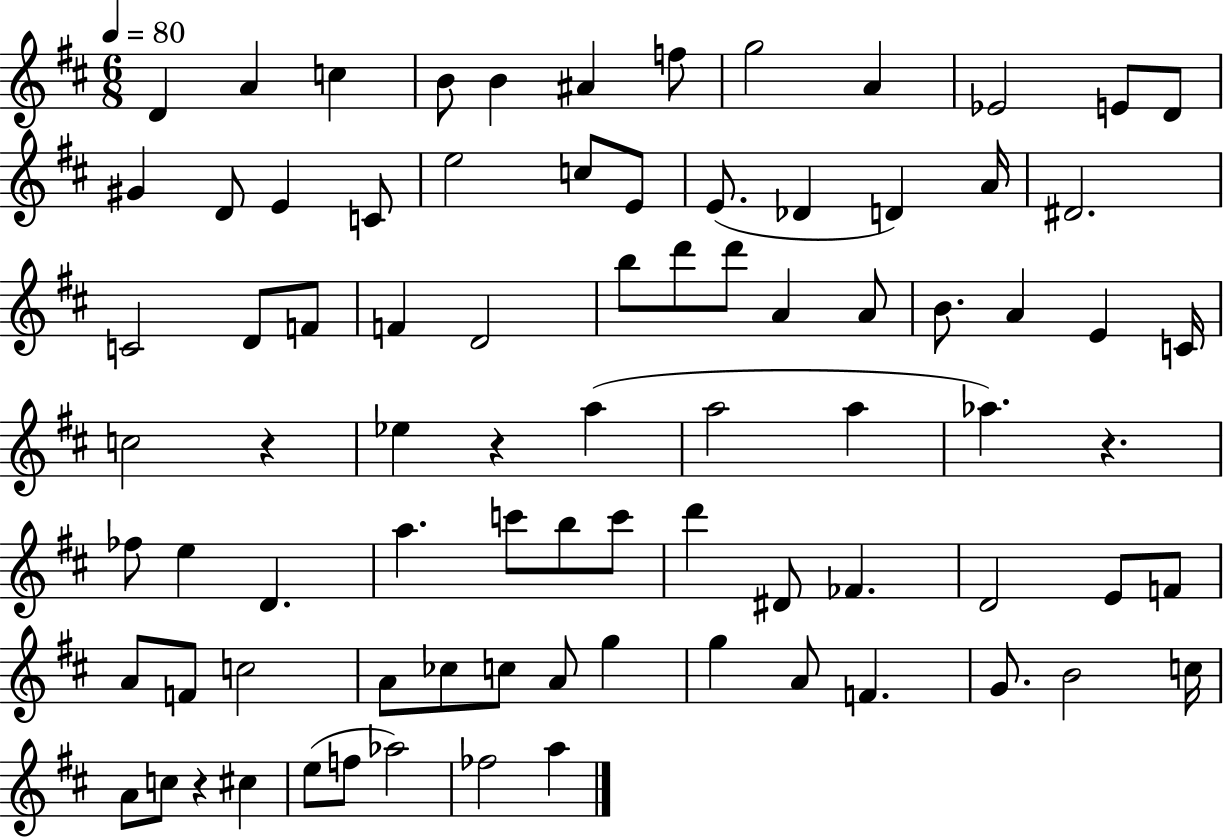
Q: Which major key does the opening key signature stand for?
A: D major